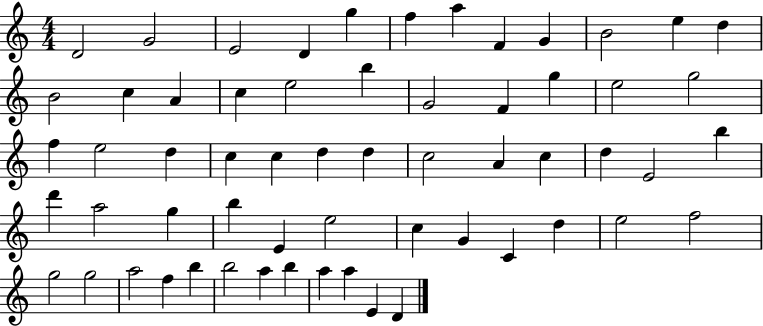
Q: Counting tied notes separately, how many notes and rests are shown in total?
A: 60